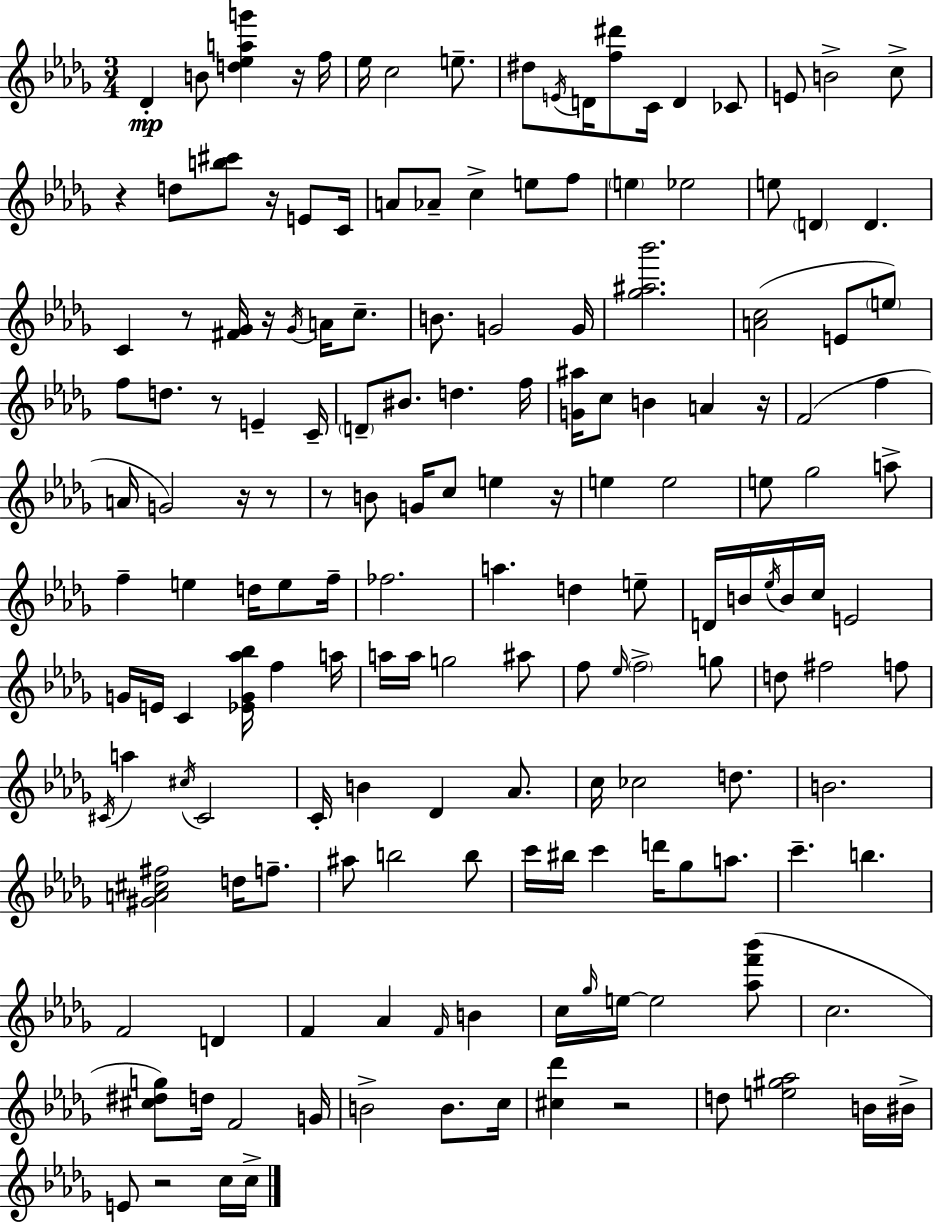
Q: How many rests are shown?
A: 13